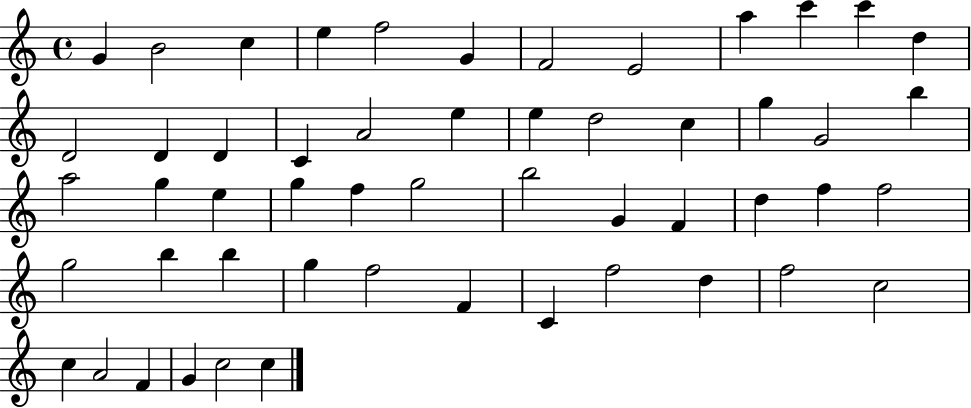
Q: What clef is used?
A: treble